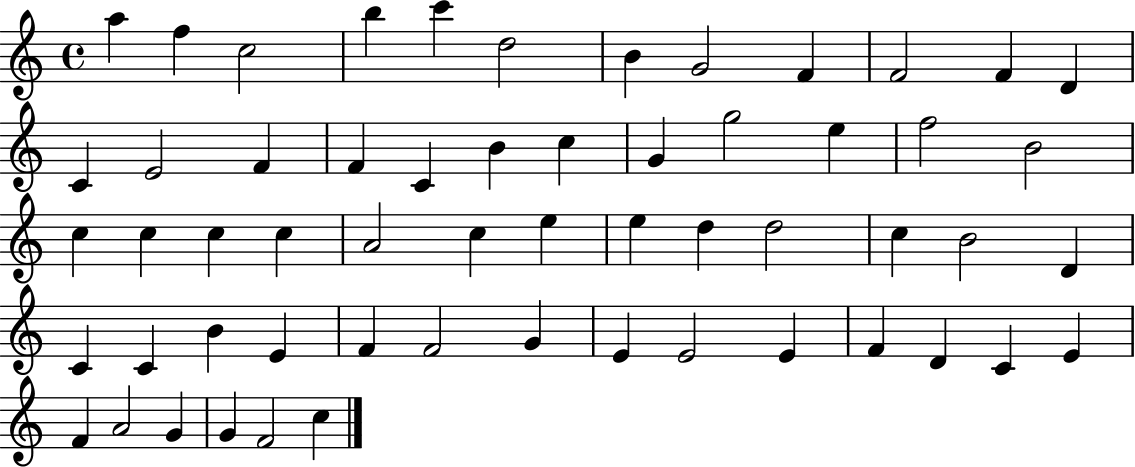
{
  \clef treble
  \time 4/4
  \defaultTimeSignature
  \key c \major
  a''4 f''4 c''2 | b''4 c'''4 d''2 | b'4 g'2 f'4 | f'2 f'4 d'4 | \break c'4 e'2 f'4 | f'4 c'4 b'4 c''4 | g'4 g''2 e''4 | f''2 b'2 | \break c''4 c''4 c''4 c''4 | a'2 c''4 e''4 | e''4 d''4 d''2 | c''4 b'2 d'4 | \break c'4 c'4 b'4 e'4 | f'4 f'2 g'4 | e'4 e'2 e'4 | f'4 d'4 c'4 e'4 | \break f'4 a'2 g'4 | g'4 f'2 c''4 | \bar "|."
}